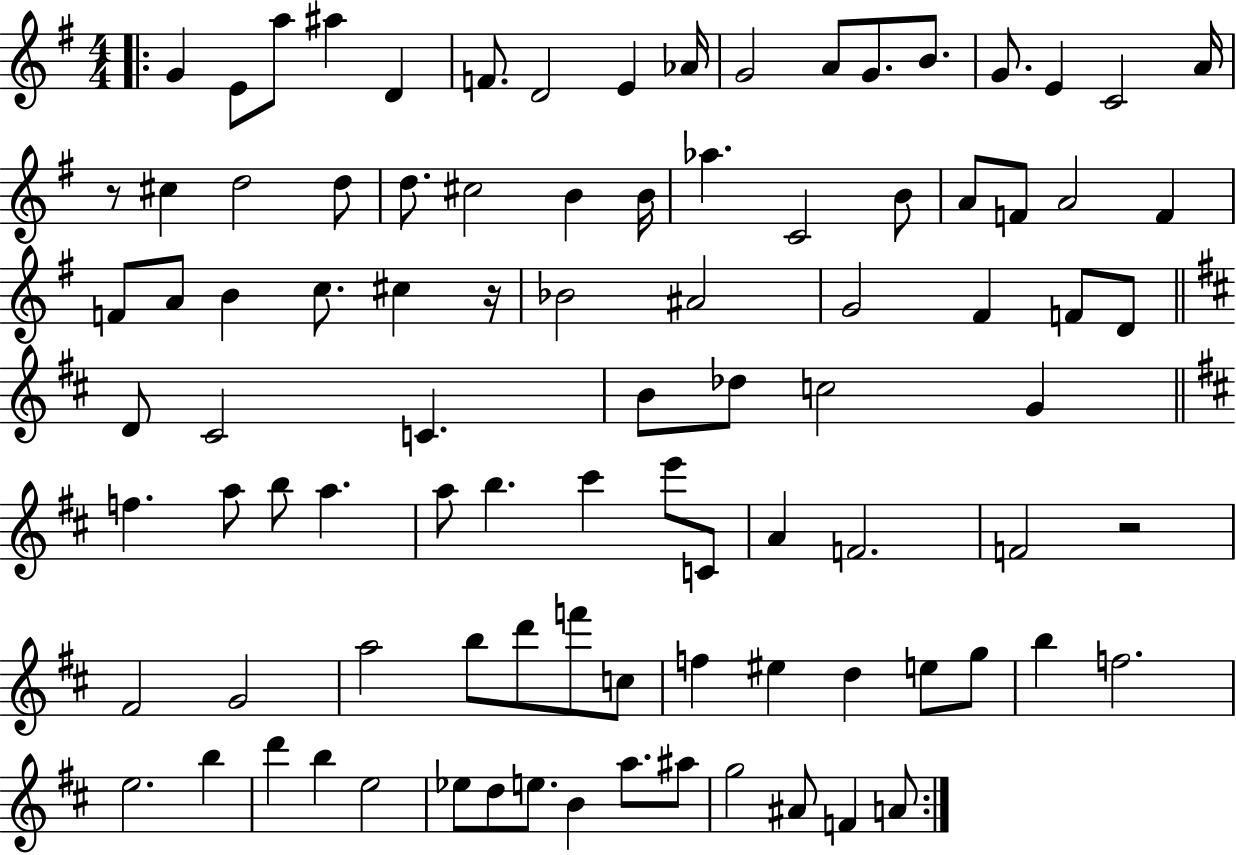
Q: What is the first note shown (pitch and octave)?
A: G4